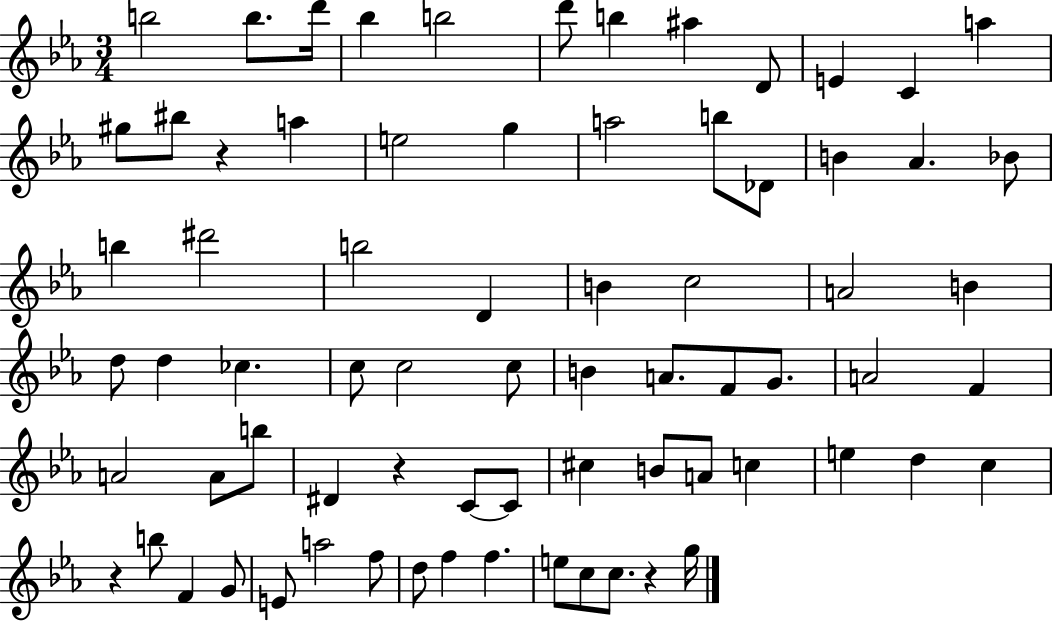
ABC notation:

X:1
T:
M:3/4
L:1/8
K:Eb
=b4 =b3/2 d'/2 | b2 =b4 | d' =b2 ^a2 D | =E2 C2 =a2 |
^g ^b z2 =a2 | =e4 g2 | =a4 =b _D | =B2 A3 _B |
=b2 ^d'4 | =b4 D2 | =B2 c4 | =A4 =B2 |
d d2 _c3 | c c4 c | =B2 =A3/2 F G3/2 | =A4 F2 |
=A4 =A =b | ^D2 z2 C- C | ^c2 =B =A =c2 | =e2 d2 c2 |
z2 =b F2 G | =E =a4 f | d f2 f3 | =e c c3/2 z2 g/2 |]